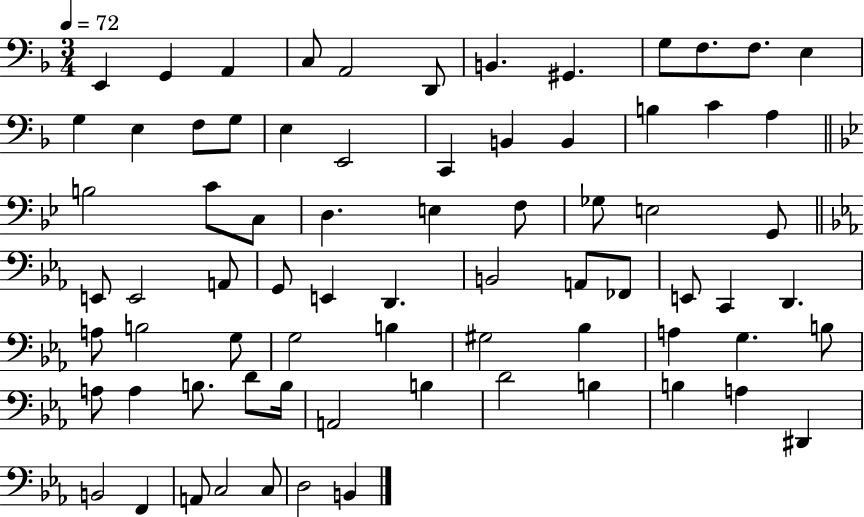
X:1
T:
M:3/4
L:1/8
Q:1/4=72
K:F clef=bass
E,,2 G,,2 A,,2 | C, A,,4 D,, | =B,,3 ^G,,3 | G, F,3/2 F,3/2 E,2 |
G,2 E,2 F, G, | E,2 E,,4 | C,,2 =B,,2 =B,,2 | =B,2 C2 A,2 ||
K:Bb clef=bass
=B,4 C C, | D,3 =E,2 F, | _G, =E,4 =G,, ||
K:Cm clef=bass
=E,, =E,,4 =A,, | G,, =E,,2 D,,3 | =B,,4 =A,, _F,, | =E,, C,,2 D,,3 |
=A, =B,4 G, | G,4 =B,2 | ^G,4 B,2 | =A,2 G,3 =B, |
=A, =A,2 =B,3/2 D =B,/2 | =A,,4 =B,2 | D4 =B,2 | =B,2 =A,2 ^D,,2 |
=B,,4 F,,2 | =A,, C,4 C, | D,4 =B,,2 |]